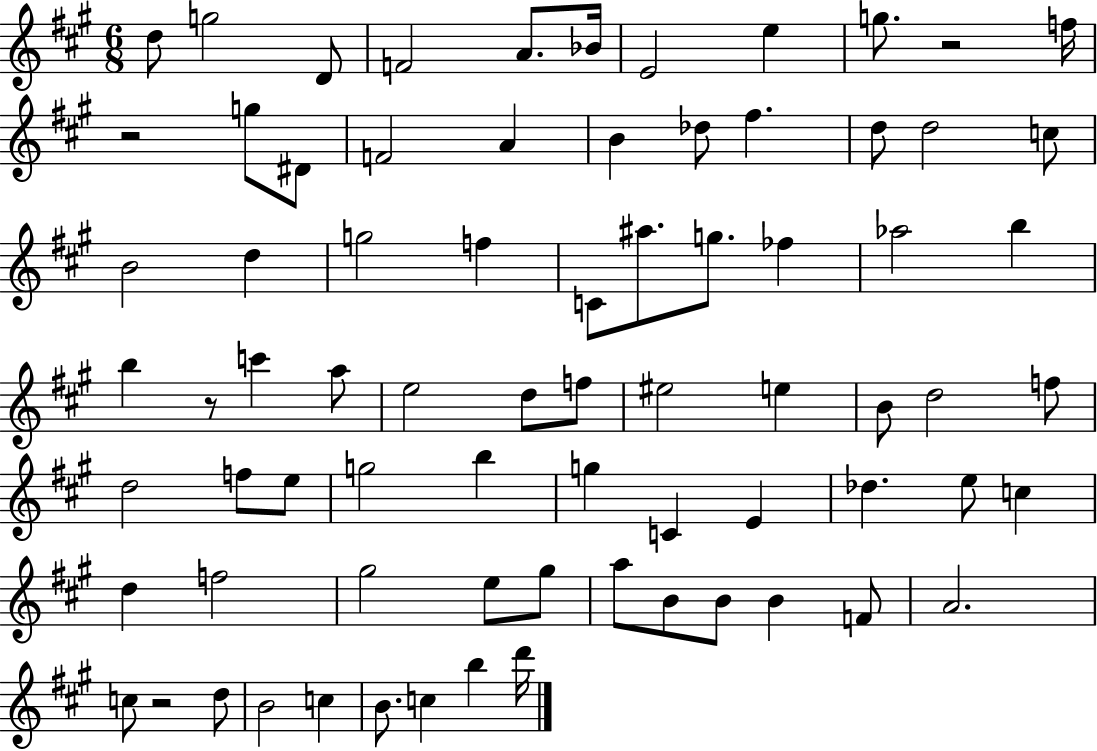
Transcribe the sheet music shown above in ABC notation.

X:1
T:
M:6/8
L:1/8
K:A
d =g4 D | =F4 A3/2 _B/2 | E4 e2 | =g3/2 z4 =f/2 |
z4 =g ^D | =F4 A2 | B2 _d f3 | d d4 =c |
B4 d2 | =g4 =f2 | =C ^a3/2 =g3/2 _f2 | _a4 b2 |
b2 z =c'2 a | e4 d =f | ^e4 =e2 | B d4 =f |
d4 =f e | =g4 b2 | =g2 =C2 E2 | _d3 e =c2 |
d2 =f4 | g4 e g | a B B B2 =F | A6 |
=c z4 d | B4 =c2 | B3/2 =c2 b2 d'/2 |]